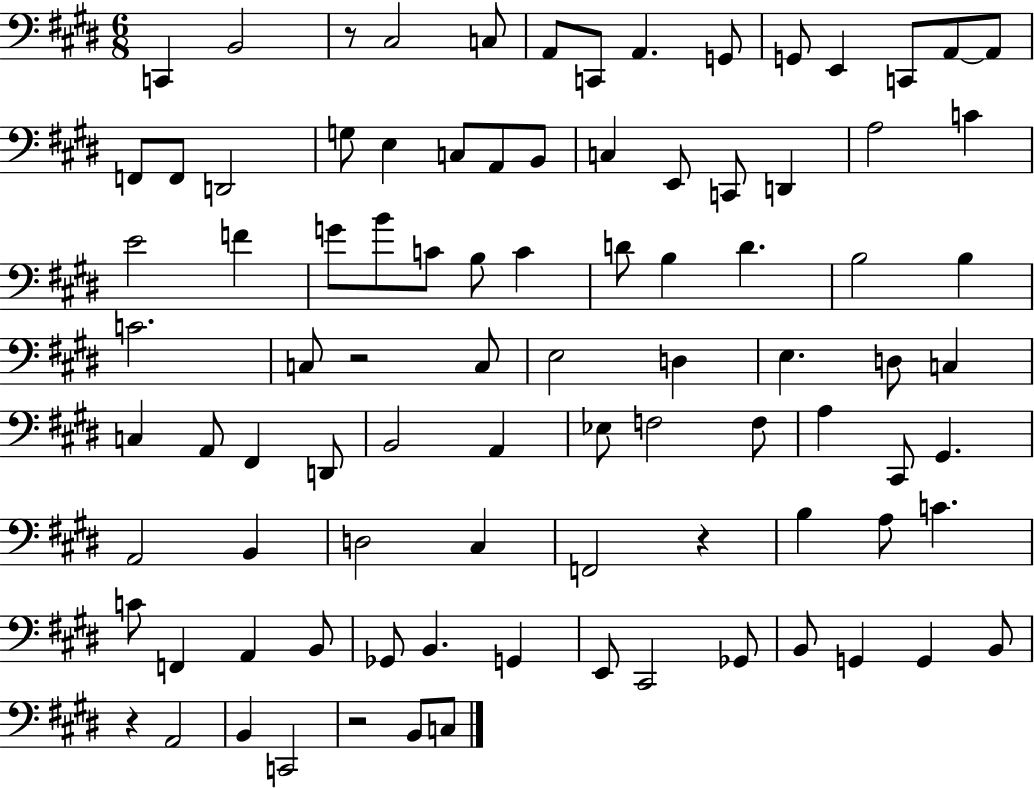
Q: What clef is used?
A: bass